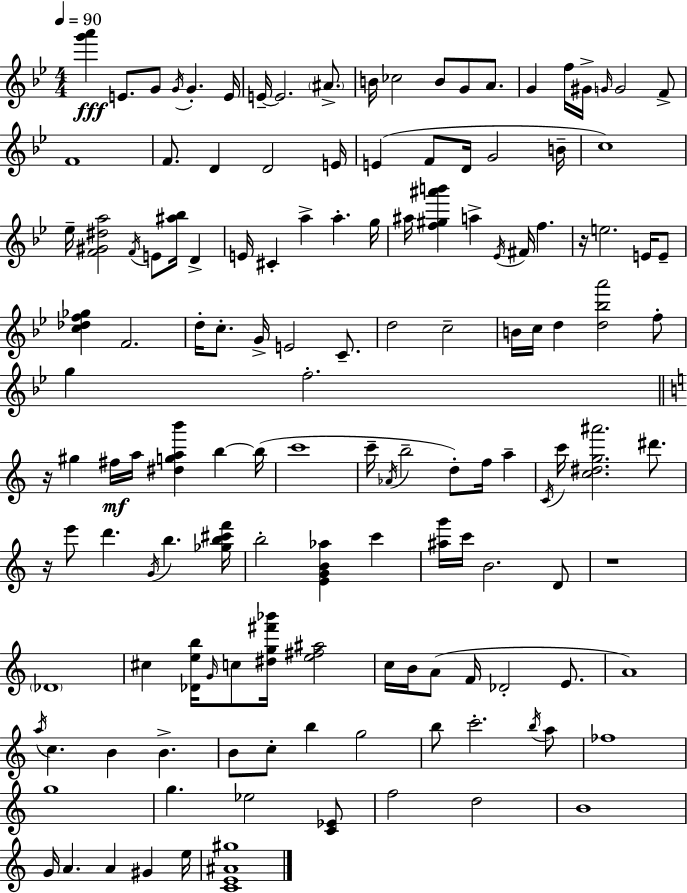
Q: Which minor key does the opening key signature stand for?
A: G minor